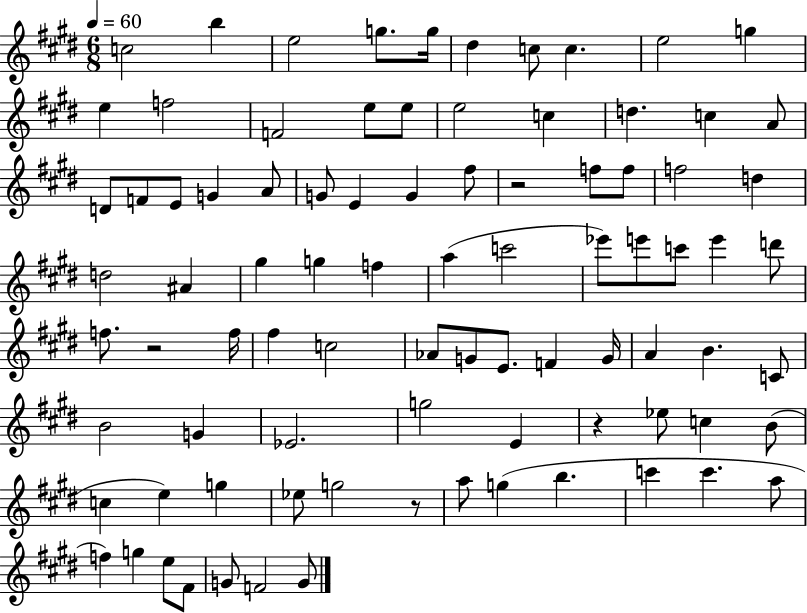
{
  \clef treble
  \numericTimeSignature
  \time 6/8
  \key e \major
  \tempo 4 = 60
  c''2 b''4 | e''2 g''8. g''16 | dis''4 c''8 c''4. | e''2 g''4 | \break e''4 f''2 | f'2 e''8 e''8 | e''2 c''4 | d''4. c''4 a'8 | \break d'8 f'8 e'8 g'4 a'8 | g'8 e'4 g'4 fis''8 | r2 f''8 f''8 | f''2 d''4 | \break d''2 ais'4 | gis''4 g''4 f''4 | a''4( c'''2 | ees'''8) e'''8 c'''8 e'''4 d'''8 | \break f''8. r2 f''16 | fis''4 c''2 | aes'8 g'8 e'8. f'4 g'16 | a'4 b'4. c'8 | \break b'2 g'4 | ees'2. | g''2 e'4 | r4 ees''8 c''4 b'8( | \break c''4 e''4) g''4 | ees''8 g''2 r8 | a''8 g''4( b''4. | c'''4 c'''4. a''8 | \break f''4) g''4 e''8 fis'8 | g'8 f'2 g'8 | \bar "|."
}